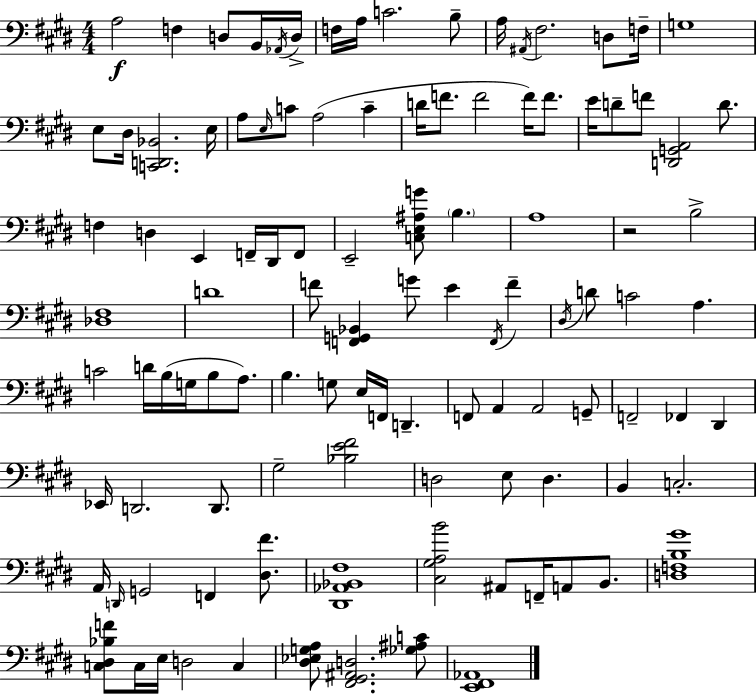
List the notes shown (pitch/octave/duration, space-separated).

A3/h F3/q D3/e B2/s {Ab2/s} D3/s F3/s A3/s C4/h. B3/e A3/s {A#2/s} F#3/h. D3/e F3/s G3/w E3/e D#3/s [C2,D2,Bb2]/h. E3/s A3/e {E3/s} C4/e A3/h C4/q D4/s F4/e. F4/h F4/s F4/e. E4/s D4/e F4/e [D2,G2,A2]/h D4/e. F3/q D3/q E2/q F2/s D#2/s F2/e E2/h [C3,E3,A#3,G4]/e B3/q. A3/w R/h B3/h [Db3,F#3]/w D4/w F4/e [F2,G2,Bb2]/q G4/e E4/q {F2/s} F4/q {D#3/s} D4/e C4/h A3/q. C4/h D4/s B3/s G3/s B3/e A3/e. B3/q. G3/e E3/s F2/s D2/q. F2/e A2/q A2/h G2/e F2/h Fb2/q D#2/q Eb2/s D2/h. D2/e. G#3/h [Bb3,E4,F#4]/h D3/h E3/e D3/q. B2/q C3/h. A2/s {D2/s} G2/h F2/q [D#3,F#4]/e. [D#2,Ab2,Bb2,F#3]/w [C#3,G#3,A3,B4]/h A#2/e F2/s A2/e B2/e. [D3,F3,B3,G#4]/w [C3,D#3,Bb3,F4]/e C3/s E3/s D3/h C3/q [D#3,Eb3,G3,A3]/e [F#2,G#2,A#2,D3]/h. [Gb3,A#3,C4]/e [E2,F#2,Ab2]/w